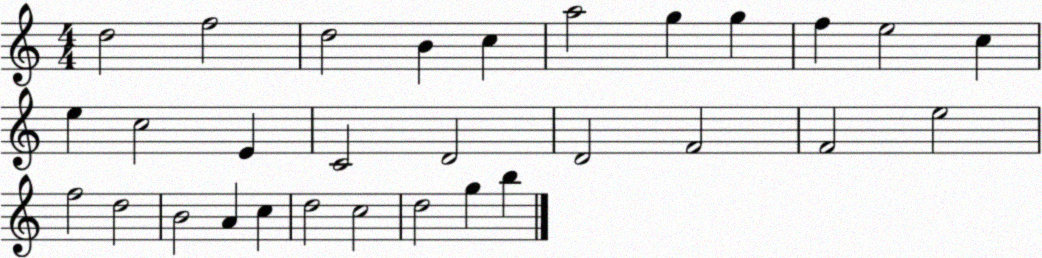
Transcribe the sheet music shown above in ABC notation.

X:1
T:
M:4/4
L:1/8
K:C
d4 f4 | d4 B2 c2 | a4 g2 g2 | f2 e4 c2 |
e2 c4 E2 | C4 D4 | D4 F4 | F4 e4 |
f4 d4 | B4 A2 c2 | d4 c4 | d4 g2 b2 |]